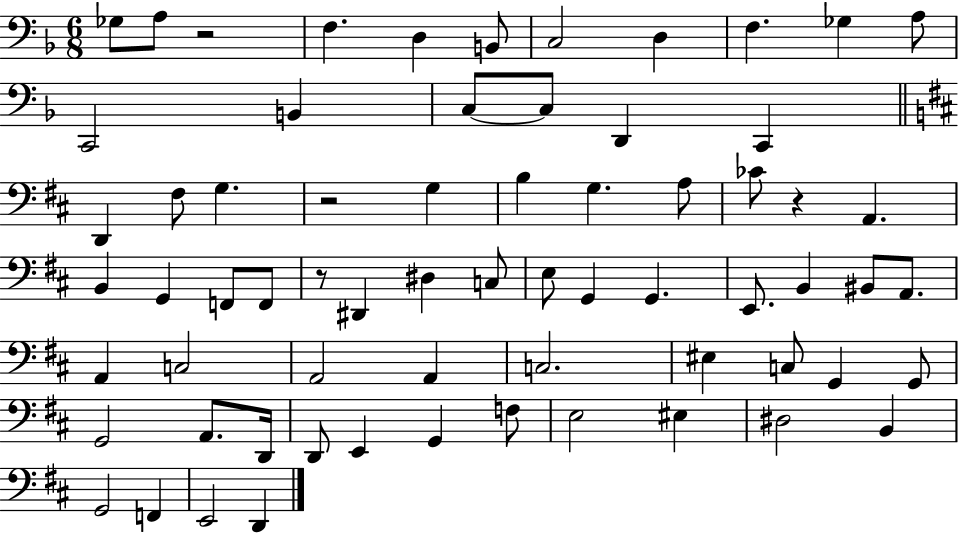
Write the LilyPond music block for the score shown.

{
  \clef bass
  \numericTimeSignature
  \time 6/8
  \key f \major
  ges8 a8 r2 | f4. d4 b,8 | c2 d4 | f4. ges4 a8 | \break c,2 b,4 | c8~ c8 d,4 c,4 | \bar "||" \break \key d \major d,4 fis8 g4. | r2 g4 | b4 g4. a8 | ces'8 r4 a,4. | \break b,4 g,4 f,8 f,8 | r8 dis,4 dis4 c8 | e8 g,4 g,4. | e,8. b,4 bis,8 a,8. | \break a,4 c2 | a,2 a,4 | c2. | eis4 c8 g,4 g,8 | \break g,2 a,8. d,16 | d,8 e,4 g,4 f8 | e2 eis4 | dis2 b,4 | \break g,2 f,4 | e,2 d,4 | \bar "|."
}